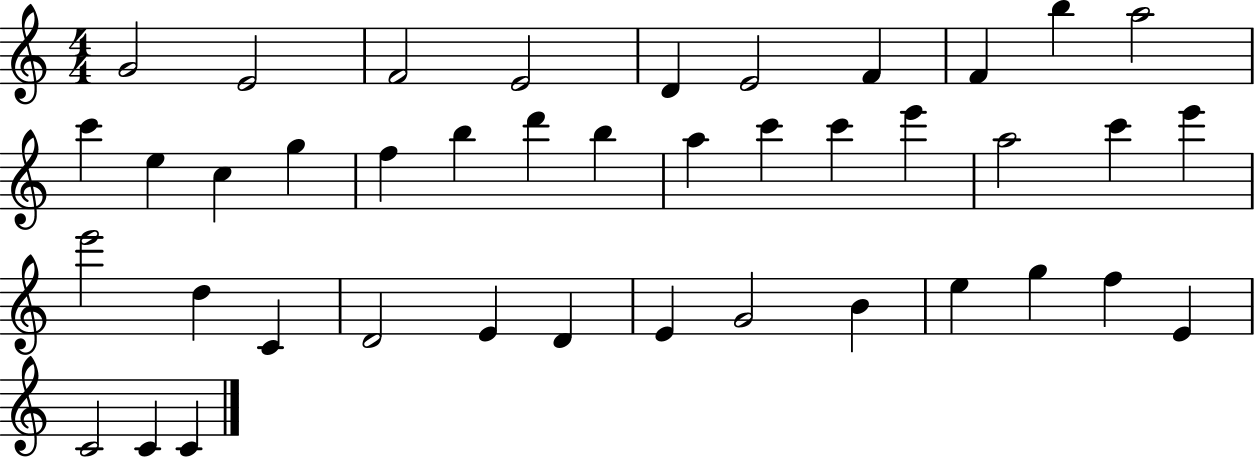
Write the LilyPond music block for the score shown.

{
  \clef treble
  \numericTimeSignature
  \time 4/4
  \key c \major
  g'2 e'2 | f'2 e'2 | d'4 e'2 f'4 | f'4 b''4 a''2 | \break c'''4 e''4 c''4 g''4 | f''4 b''4 d'''4 b''4 | a''4 c'''4 c'''4 e'''4 | a''2 c'''4 e'''4 | \break e'''2 d''4 c'4 | d'2 e'4 d'4 | e'4 g'2 b'4 | e''4 g''4 f''4 e'4 | \break c'2 c'4 c'4 | \bar "|."
}